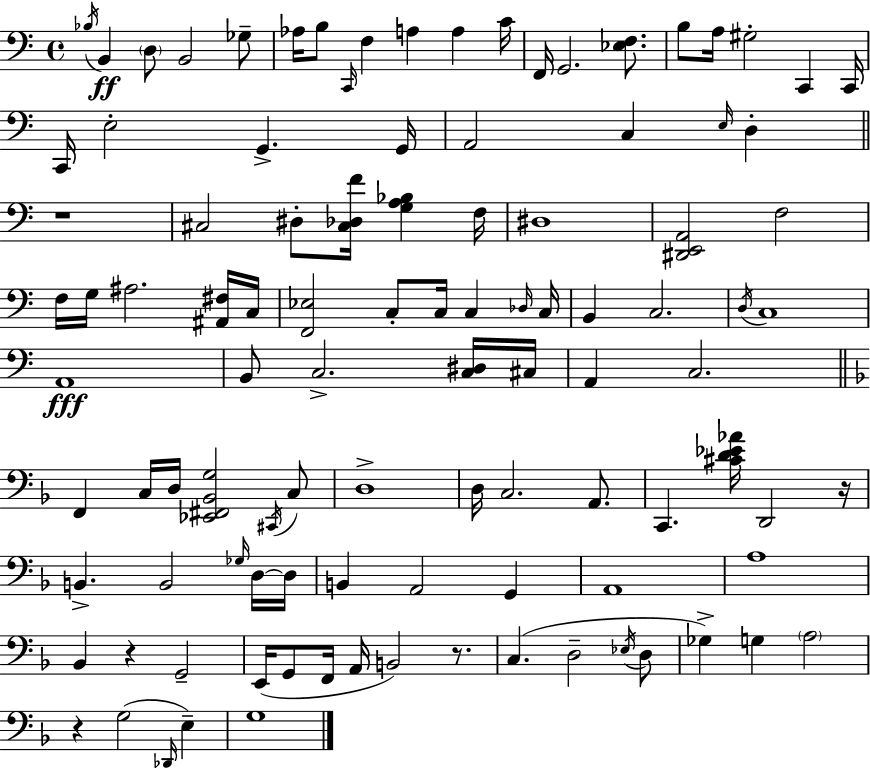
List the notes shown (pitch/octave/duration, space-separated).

{Bb3/s} B2/q D3/e B2/h Gb3/e Ab3/s B3/e {C2/s} F3/q A3/q A3/q C4/s F2/s G2/h. [Eb3,F3]/e. B3/e A3/s G#3/h C2/q C2/s C2/s E3/h G2/q. G2/s A2/h C3/q {E3/s} D3/q R/w C#3/h D#3/e [C#3,Db3,F4]/s [G3,A3,Bb3]/q F3/s D#3/w [D#2,E2,A2]/h F3/h F3/s G3/s A#3/h. [A#2,F#3]/s C3/s [F2,Eb3]/h C3/e C3/s C3/q {Db3/s} C3/s B2/q C3/h. {D3/s} C3/w A2/w B2/e C3/h. [C3,D#3]/s C#3/s A2/q C3/h. F2/q C3/s D3/s [Eb2,F#2,Bb2,G3]/h {C#2/s} C3/e D3/w D3/s C3/h. A2/e. C2/q. [C#4,D4,Eb4,Ab4]/s D2/h R/s B2/q. B2/h {Gb3/s} D3/s D3/s B2/q A2/h G2/q A2/w A3/w Bb2/q R/q G2/h E2/s G2/e F2/s A2/s B2/h R/e. C3/q. D3/h {Eb3/s} D3/e Gb3/q G3/q A3/h R/q G3/h {Db2/s} E3/q G3/w